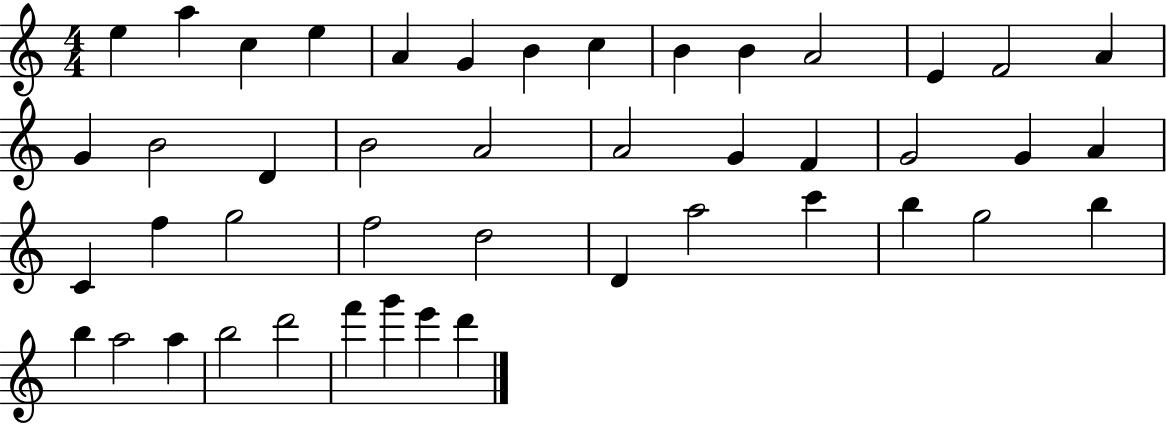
E5/q A5/q C5/q E5/q A4/q G4/q B4/q C5/q B4/q B4/q A4/h E4/q F4/h A4/q G4/q B4/h D4/q B4/h A4/h A4/h G4/q F4/q G4/h G4/q A4/q C4/q F5/q G5/h F5/h D5/h D4/q A5/h C6/q B5/q G5/h B5/q B5/q A5/h A5/q B5/h D6/h F6/q G6/q E6/q D6/q